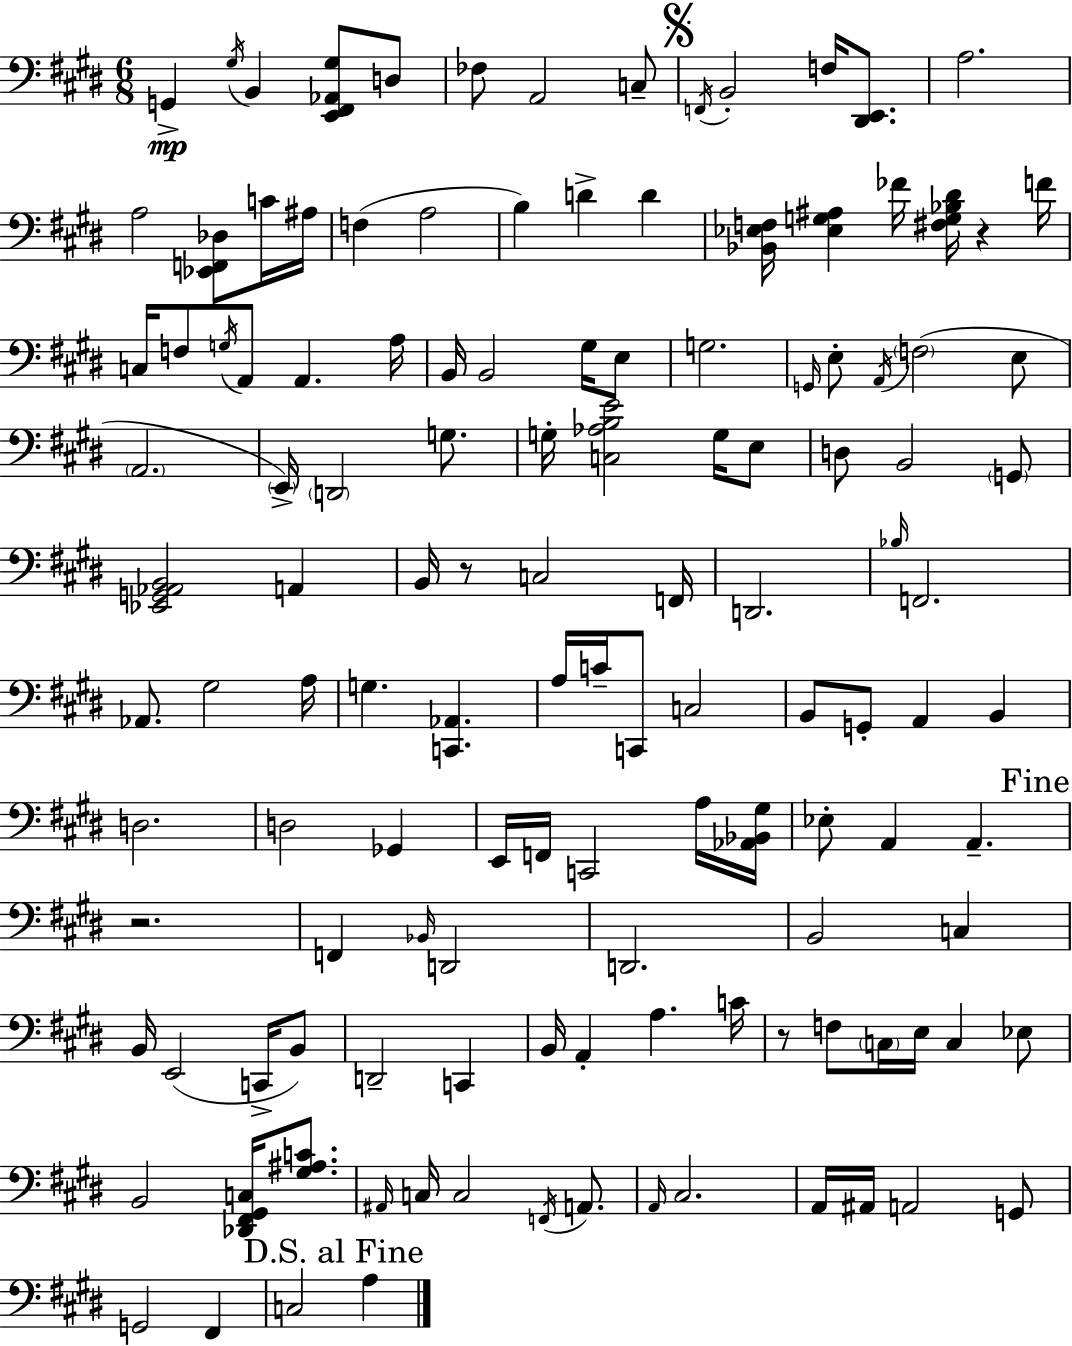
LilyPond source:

{
  \clef bass
  \numericTimeSignature
  \time 6/8
  \key e \major
  g,4->\mp \acciaccatura { gis16 } b,4 <e, fis, aes, gis>8 d8 | fes8 a,2 c8-- | \mark \markup { \musicglyph "scripts.segno" } \acciaccatura { f,16 } b,2-. f16 <dis, e,>8. | a2. | \break a2 <ees, f, des>8 c'16 ais16 | f4( a2 | b4) d'4-> d'4 | <bes, ees f>16 <ees g ais>4 fes'16 <fis g bes dis'>16 r4 f'16 | \break c16 f8 \acciaccatura { g16 } a,8 a,4. a16 | b,16 b,2 gis16 e8 | g2. | \grace { g,16 } e8-. \acciaccatura { a,16 }( \parenthesize f2 e8 | \break \parenthesize a,2. | \parenthesize e,16->) \parenthesize d,2 g8. | g16-. <c aes b e'>2 g16 e8 | d8 b,2 \parenthesize g,8 | \break <ees, g, aes, b,>2 a,4 | b,16 r8 c2 f,16 | d,2. | \grace { bes16 } f,2. | \break aes,8. gis2 a16 | g4. <c, aes,>4. | a16 c'16-- c,8 c2 | b,8 g,8-. a,4 b,4 | \break d2. | d2 ges,4 | e,16 f,16 c,2 a16 <aes, bes, gis>16 | ees8-. a,4 a,4.-- | \break \once \override Score.RehearsalMark.break-visibility = #begin-of-line-invisible \once \override Score.RehearsalMark.self-alignment-X = #RIGHT \mark "Fine" r2. | f,4 \grace { bes,16 } d,2 | d,2. | b,2 c4 | \break b,16 e,2( c,16-> b,8) | d,2-- c,4 | b,16 a,4-. a4. c'16 | r8 f8 \parenthesize c16 e16 c4 ees8 | \break b,2 <des, fis, gis, c>16 <gis ais c'>8. | \grace { ais,16 } c16 c2 \acciaccatura { f,16 } a,8. | \grace { a,16 } cis2. | a,16 ais,16 a,2 g,8 | \break g,2 fis,4 | c2 a4 | \once \override Score.RehearsalMark.break-visibility = #begin-of-line-invisible \once \override Score.RehearsalMark.self-alignment-X = #RIGHT \mark "D.S. al Fine" \bar "|."
}